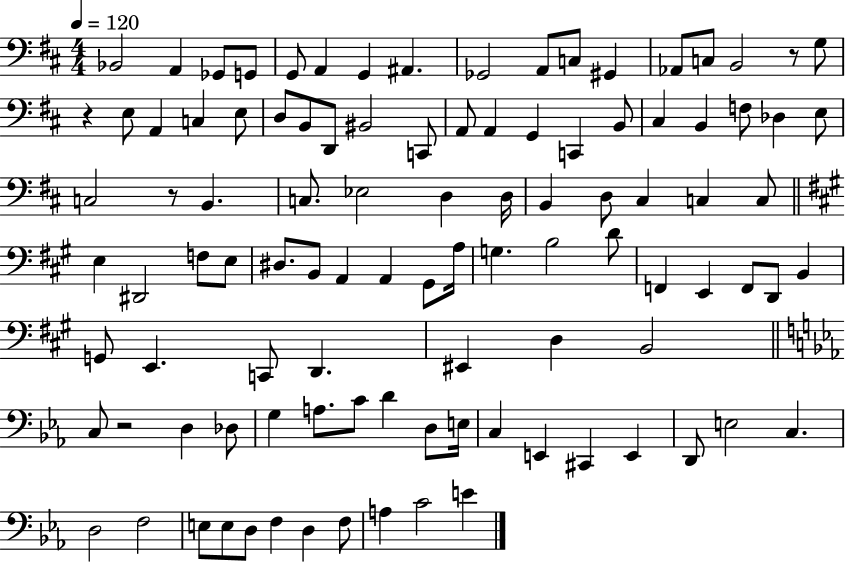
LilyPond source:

{
  \clef bass
  \numericTimeSignature
  \time 4/4
  \key d \major
  \tempo 4 = 120
  bes,2 a,4 ges,8 g,8 | g,8 a,4 g,4 ais,4. | ges,2 a,8 c8 gis,4 | aes,8 c8 b,2 r8 g8 | \break r4 e8 a,4 c4 e8 | d8 b,8 d,8 bis,2 c,8 | a,8 a,4 g,4 c,4 b,8 | cis4 b,4 f8 des4 e8 | \break c2 r8 b,4. | c8. ees2 d4 d16 | b,4 d8 cis4 c4 c8 | \bar "||" \break \key a \major e4 dis,2 f8 e8 | dis8. b,8 a,4 a,4 gis,8 a16 | g4. b2 d'8 | f,4 e,4 f,8 d,8 b,4 | \break g,8 e,4. c,8 d,4. | eis,4 d4 b,2 | \bar "||" \break \key ees \major c8 r2 d4 des8 | g4 a8. c'8 d'4 d8 e16 | c4 e,4 cis,4 e,4 | d,8 e2 c4. | \break d2 f2 | e8 e8 d8 f4 d4 f8 | a4 c'2 e'4 | \bar "|."
}